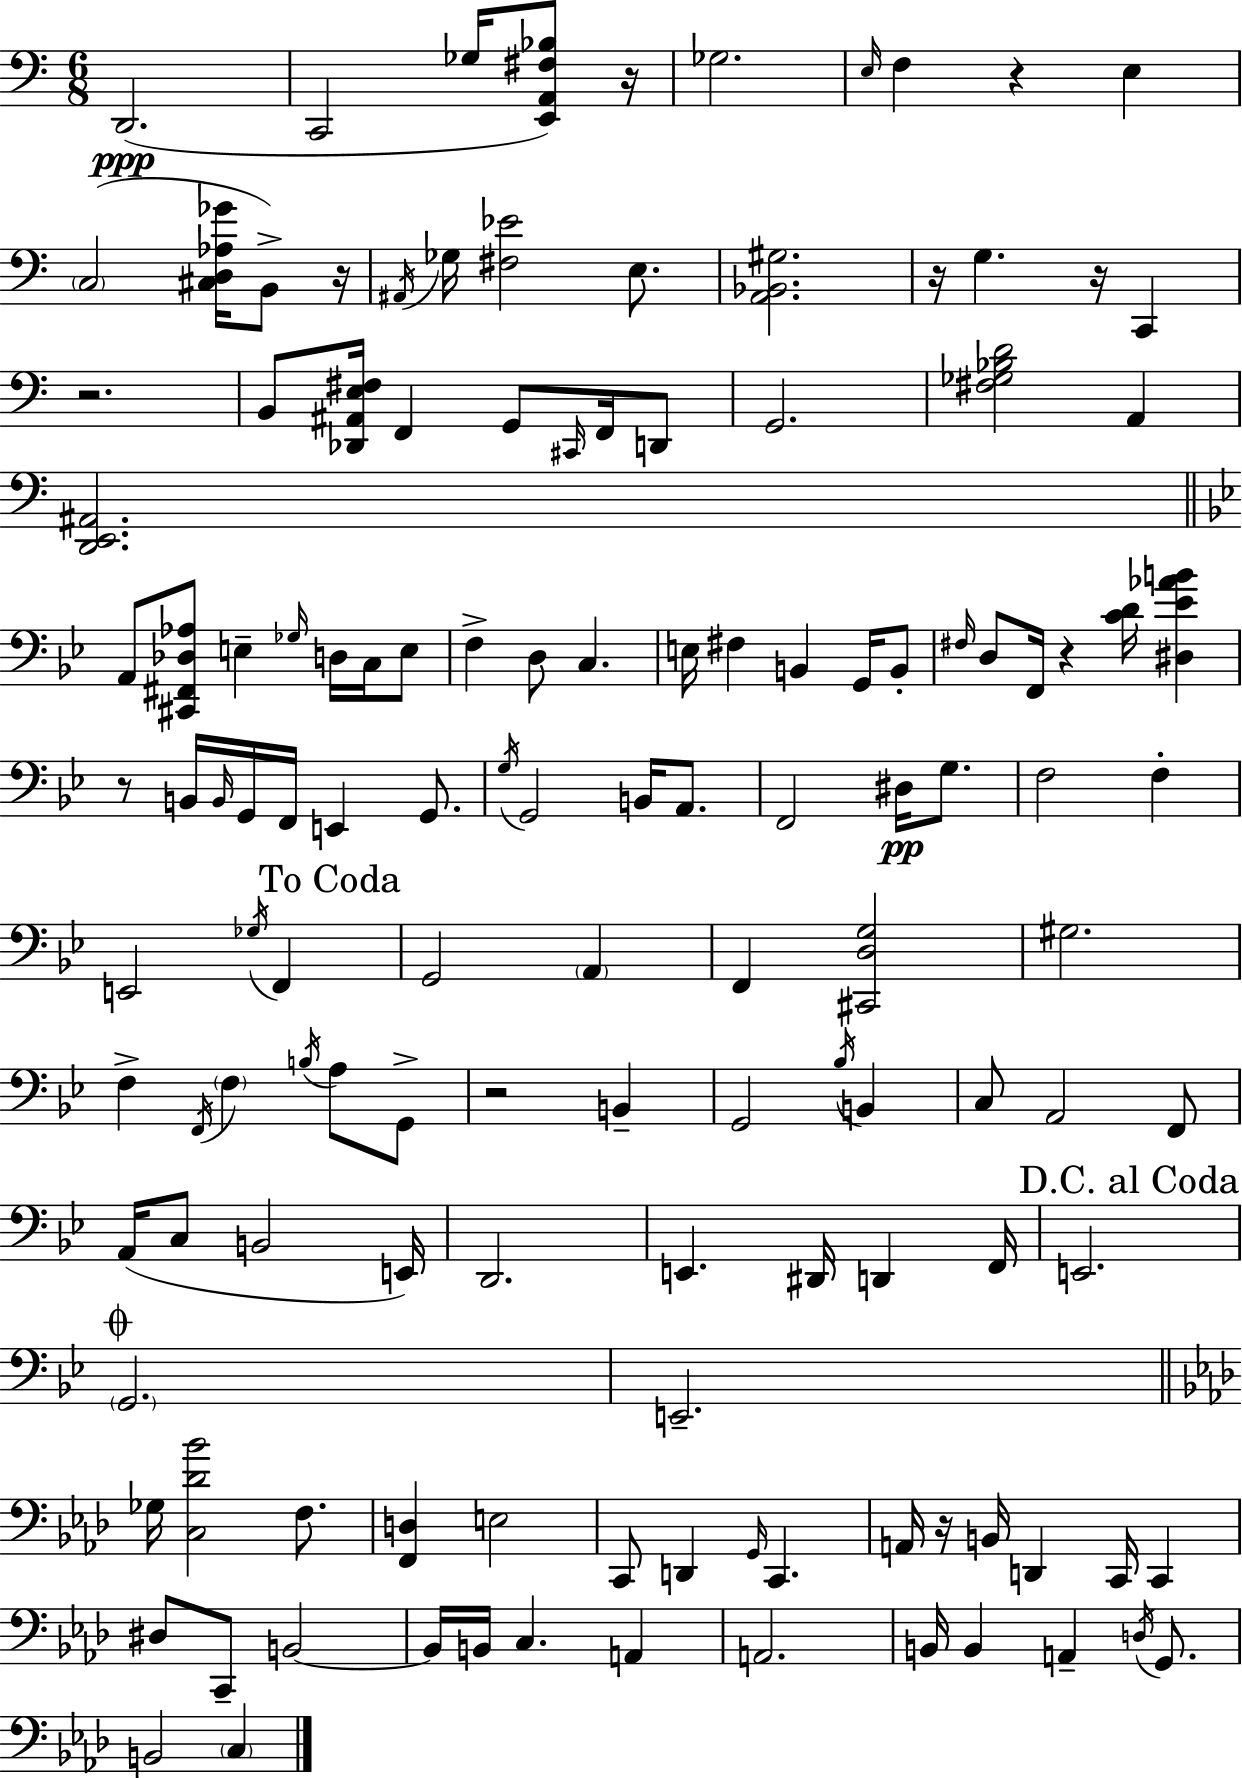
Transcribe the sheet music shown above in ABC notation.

X:1
T:
M:6/8
L:1/8
K:C clef=bass
(!ppp!D,,6 | C,,4 _G,/2 [E,,A,,^F,_B,]) z/2 | _G,6 | {E,/2} F,2 z2 E,2 |
(C,4 [^C,D,_A,_G]/2 !accent!B,,) z/2 | {/^A,,/2} _G,/2 [^F,_E]4 =E,3/2 | [A,,_B,,^G,]6 | z/2 G,3 z/2 C,,2 |
z6 | B,, [_D,,^A,,E,^F,]/2 =F,,2 G,, {^C,,/2} =F,,/2 =D,, | G,,6 | [^F,_G,_B,D]4 A,,2 |
[D,,E,,^A,,]6 ||
K:Bb clef=bass
A,, [^C,,^F,,_D,_A,] !tenuto!=E,2 {_G,/2} =D,/2 =C,/2 =E, | !accent!F,2 D, C,3 | =E,/2 ^F,2 =B,,2 G,,/2 .=B,, | {^F,/2} D, =F,,/2 z2 [CD]/2 [^D,E_A=B]2 |
z =B,,/2 {=B,,/2} G,,/2 F,,/2 =E,,2 G,,3/2 | {/G,/2} G,,4 =B,,/2 A,,3/2 | F,,4 !pp!^D,/2 G,3/2 | F,4 .F,2 |
=E,,4 {/_G,/2} F,,2 "^To Coda"| G,,4 A,,2 | F,,2 [^C,,D,G,]4 | ^G,6 |
!accent!F,2 {/F,,/2} F,2 {/=B,/2} A, !accent!G,, | z4 !tenuto!=B,,2 | G,,4 {/B,/2} =B,,2 | C, A,,4 F,, |
(A,,/2 C, =B,,4 =E,,/2) | D,,6 | =E,,3 ^D,,/2 =D,,2 F,,/2 | =E,,6 "^D.C. al Coda"|
!coda!G,,6 | !tenuto!=E,,6 ||
K:Ab clef=bass
_G,/2 [C,DB]4 F,3/2 | [F,,=D,]2 =E,4 | C,, =D,,2 {G,,/2} C,,3 | =A,,/2 z/2 =B,,/2 =D,,2 C,,/2 C,,2 |
^D, !tenuto!C,, =B,,4- | =B,,/2 =B,,/2 C,3 =A,,2 | =A,,6 | =B,,/2 =B,,2 !tenuto!=A,,2 {/=D,/2} G,,3/2 |
=B,,4 C,2 |]